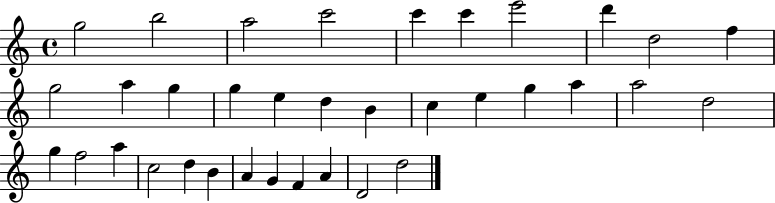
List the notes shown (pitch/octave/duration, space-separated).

G5/h B5/h A5/h C6/h C6/q C6/q E6/h D6/q D5/h F5/q G5/h A5/q G5/q G5/q E5/q D5/q B4/q C5/q E5/q G5/q A5/q A5/h D5/h G5/q F5/h A5/q C5/h D5/q B4/q A4/q G4/q F4/q A4/q D4/h D5/h